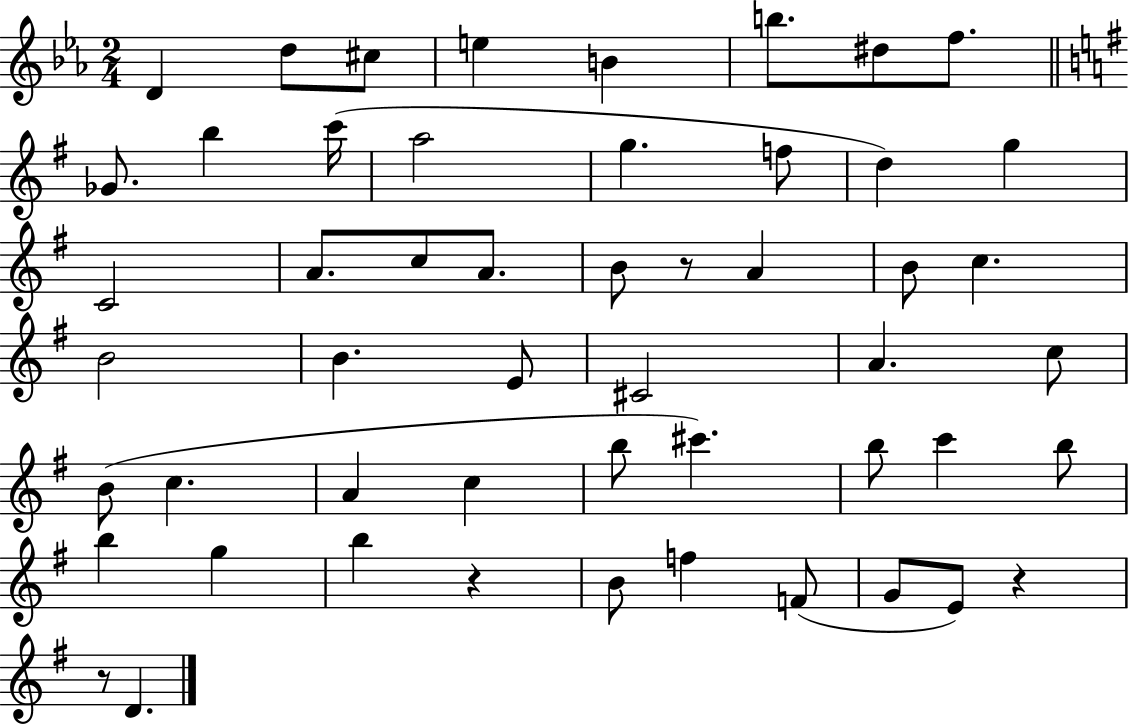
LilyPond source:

{
  \clef treble
  \numericTimeSignature
  \time 2/4
  \key ees \major
  d'4 d''8 cis''8 | e''4 b'4 | b''8. dis''8 f''8. | \bar "||" \break \key g \major ges'8. b''4 c'''16( | a''2 | g''4. f''8 | d''4) g''4 | \break c'2 | a'8. c''8 a'8. | b'8 r8 a'4 | b'8 c''4. | \break b'2 | b'4. e'8 | cis'2 | a'4. c''8 | \break b'8( c''4. | a'4 c''4 | b''8 cis'''4.) | b''8 c'''4 b''8 | \break b''4 g''4 | b''4 r4 | b'8 f''4 f'8( | g'8 e'8) r4 | \break r8 d'4. | \bar "|."
}